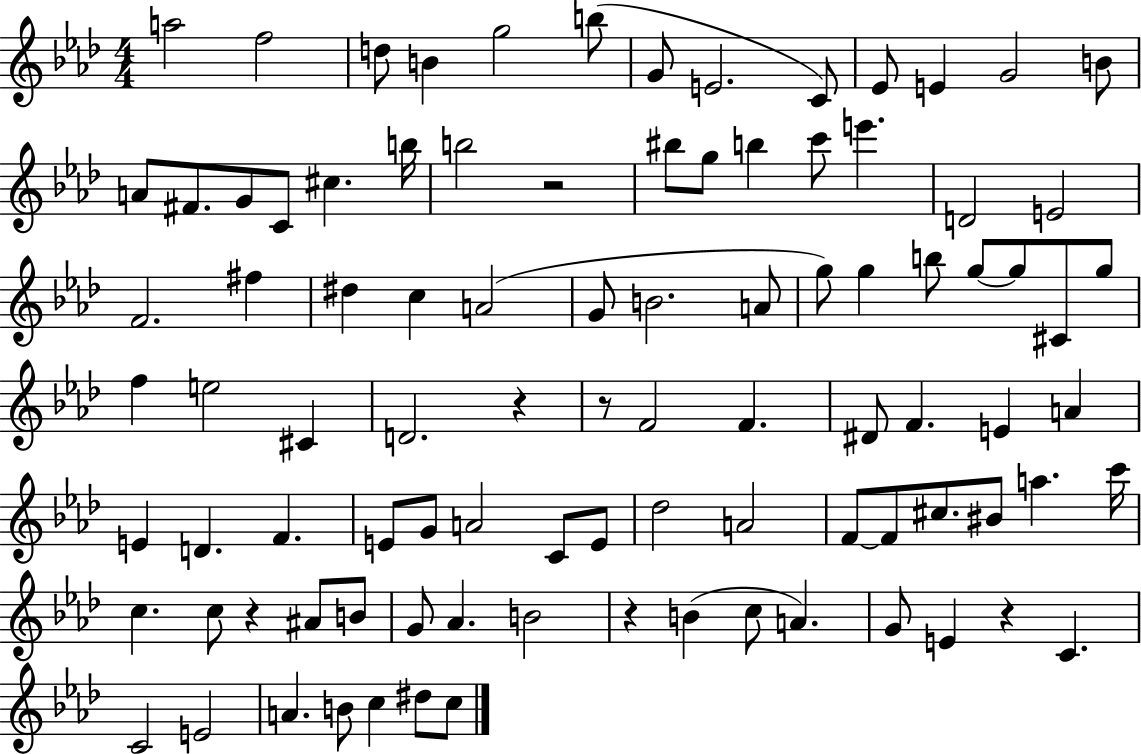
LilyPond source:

{
  \clef treble
  \numericTimeSignature
  \time 4/4
  \key aes \major
  a''2 f''2 | d''8 b'4 g''2 b''8( | g'8 e'2. c'8) | ees'8 e'4 g'2 b'8 | \break a'8 fis'8. g'8 c'8 cis''4. b''16 | b''2 r2 | bis''8 g''8 b''4 c'''8 e'''4. | d'2 e'2 | \break f'2. fis''4 | dis''4 c''4 a'2( | g'8 b'2. a'8 | g''8) g''4 b''8 g''8~ g''8 cis'8 g''8 | \break f''4 e''2 cis'4 | d'2. r4 | r8 f'2 f'4. | dis'8 f'4. e'4 a'4 | \break e'4 d'4. f'4. | e'8 g'8 a'2 c'8 e'8 | des''2 a'2 | f'8~ f'8 cis''8. bis'8 a''4. c'''16 | \break c''4. c''8 r4 ais'8 b'8 | g'8 aes'4. b'2 | r4 b'4( c''8 a'4.) | g'8 e'4 r4 c'4. | \break c'2 e'2 | a'4. b'8 c''4 dis''8 c''8 | \bar "|."
}